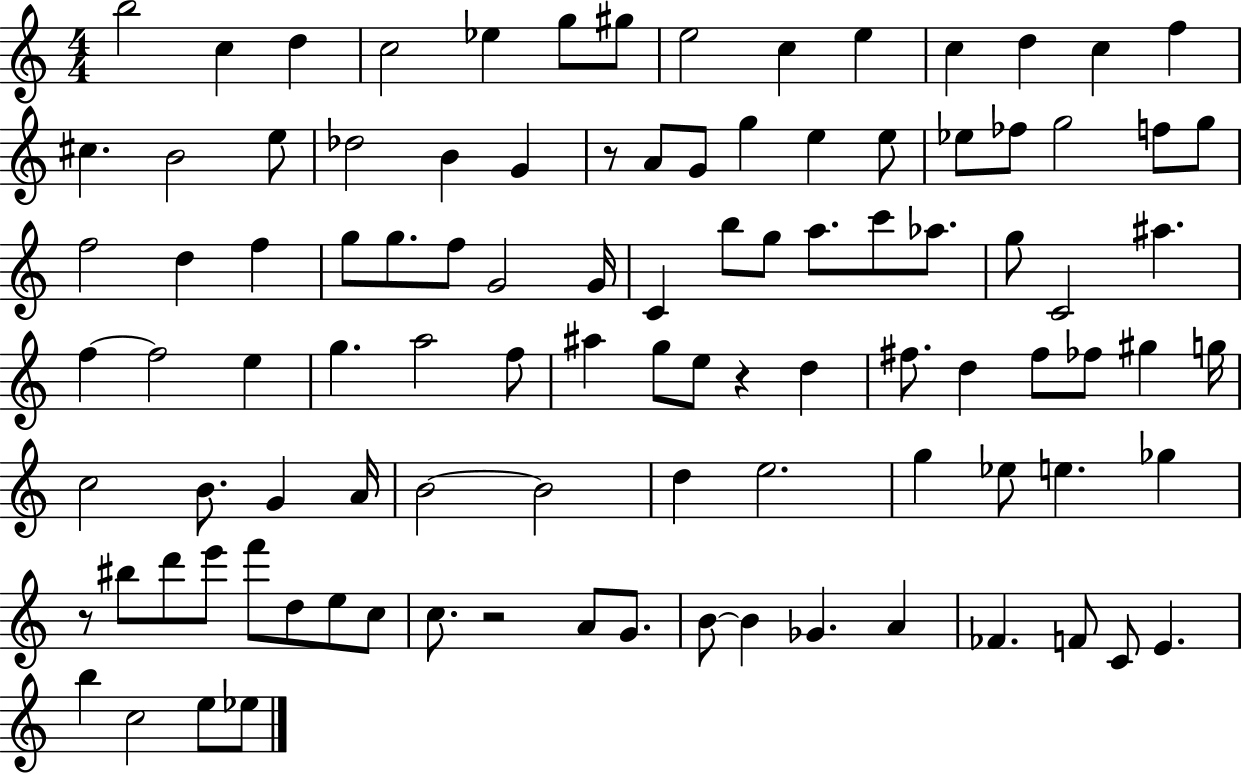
{
  \clef treble
  \numericTimeSignature
  \time 4/4
  \key c \major
  b''2 c''4 d''4 | c''2 ees''4 g''8 gis''8 | e''2 c''4 e''4 | c''4 d''4 c''4 f''4 | \break cis''4. b'2 e''8 | des''2 b'4 g'4 | r8 a'8 g'8 g''4 e''4 e''8 | ees''8 fes''8 g''2 f''8 g''8 | \break f''2 d''4 f''4 | g''8 g''8. f''8 g'2 g'16 | c'4 b''8 g''8 a''8. c'''8 aes''8. | g''8 c'2 ais''4. | \break f''4~ f''2 e''4 | g''4. a''2 f''8 | ais''4 g''8 e''8 r4 d''4 | fis''8. d''4 fis''8 fes''8 gis''4 g''16 | \break c''2 b'8. g'4 a'16 | b'2~ b'2 | d''4 e''2. | g''4 ees''8 e''4. ges''4 | \break r8 bis''8 d'''8 e'''8 f'''8 d''8 e''8 c''8 | c''8. r2 a'8 g'8. | b'8~ b'4 ges'4. a'4 | fes'4. f'8 c'8 e'4. | \break b''4 c''2 e''8 ees''8 | \bar "|."
}